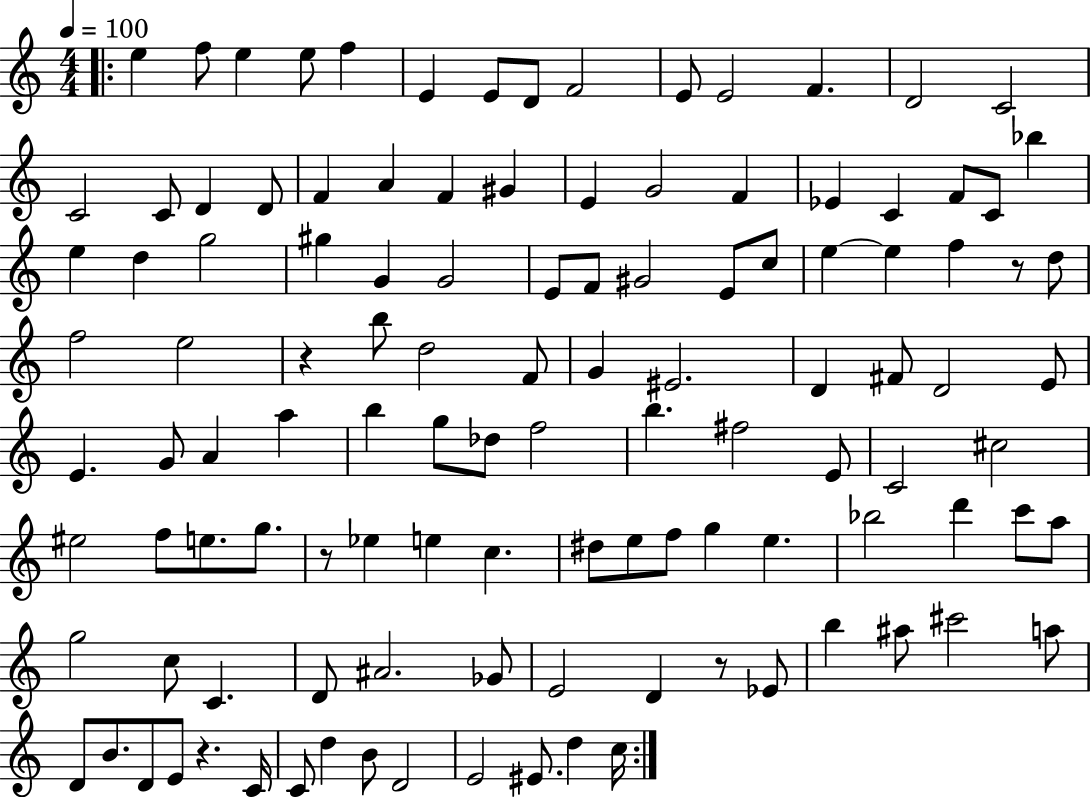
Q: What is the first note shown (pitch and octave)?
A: E5